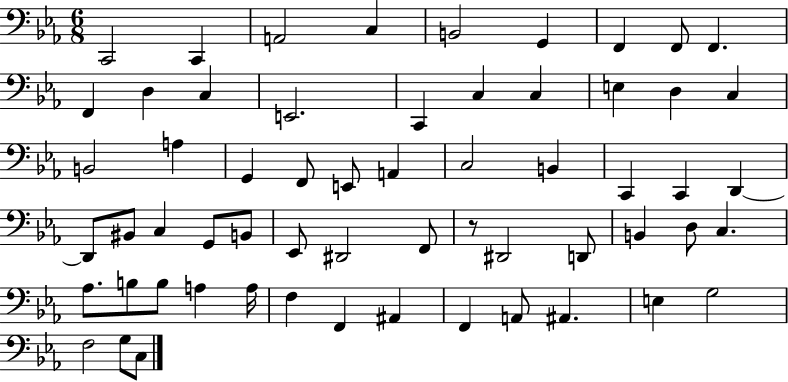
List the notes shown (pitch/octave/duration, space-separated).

C2/h C2/q A2/h C3/q B2/h G2/q F2/q F2/e F2/q. F2/q D3/q C3/q E2/h. C2/q C3/q C3/q E3/q D3/q C3/q B2/h A3/q G2/q F2/e E2/e A2/q C3/h B2/q C2/q C2/q D2/q D2/e B#2/e C3/q G2/e B2/e Eb2/e D#2/h F2/e R/e D#2/h D2/e B2/q D3/e C3/q. Ab3/e. B3/e B3/e A3/q A3/s F3/q F2/q A#2/q F2/q A2/e A#2/q. E3/q G3/h F3/h G3/e C3/e